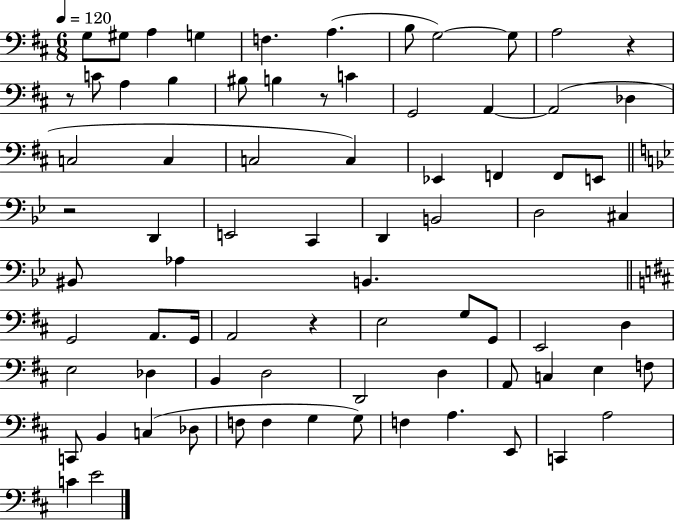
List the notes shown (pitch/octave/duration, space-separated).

G3/e G#3/e A3/q G3/q F3/q. A3/q. B3/e G3/h G3/e A3/h R/q R/e C4/e A3/q B3/q B#3/e B3/q R/e C4/q G2/h A2/q A2/h Db3/q C3/h C3/q C3/h C3/q Eb2/q F2/q F2/e E2/e R/h D2/q E2/h C2/q D2/q B2/h D3/h C#3/q B#2/e Ab3/q B2/q. G2/h A2/e. G2/s A2/h R/q E3/h G3/e G2/e E2/h D3/q E3/h Db3/q B2/q D3/h D2/h D3/q A2/e C3/q E3/q F3/e C2/e B2/q C3/q Db3/e F3/e F3/q G3/q G3/e F3/q A3/q. E2/e C2/q A3/h C4/q E4/h